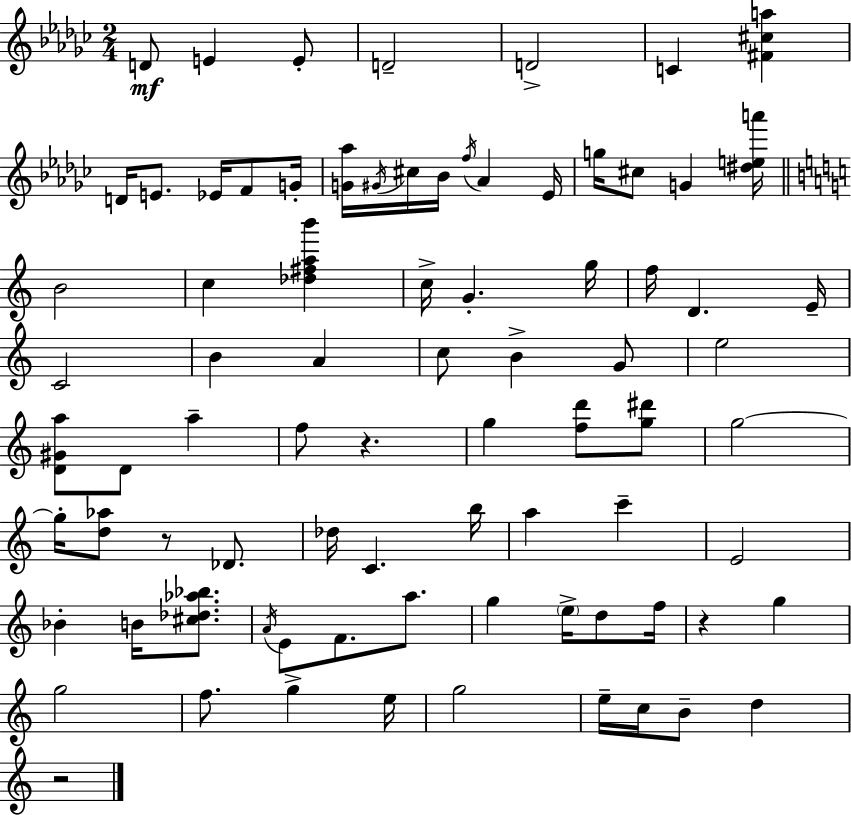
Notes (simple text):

D4/e E4/q E4/e D4/h D4/h C4/q [F#4,C#5,A5]/q D4/s E4/e. Eb4/s F4/e G4/s [G4,Ab5]/s {G#4/s} C#5/s Bb4/s {F5/s} Ab4/q Eb4/s G5/s C#5/e G4/q [D#5,E5,A6]/s B4/h C5/q [Db5,F#5,A5,B6]/q C5/s G4/q. G5/s F5/s D4/q. E4/s C4/h B4/q A4/q C5/e B4/q G4/e E5/h [D4,G#4,A5]/e D4/e A5/q F5/e R/q. G5/q [F5,D6]/e [G5,D#6]/e G5/h G5/s [D5,Ab5]/e R/e Db4/e. Db5/s C4/q. B5/s A5/q C6/q E4/h Bb4/q B4/s [C#5,Db5,Ab5,Bb5]/e. {A4/s} E4/e F4/e. A5/e. G5/q E5/s D5/e F5/s R/q G5/q G5/h F5/e. G5/q E5/s G5/h E5/s C5/s B4/e D5/q R/h